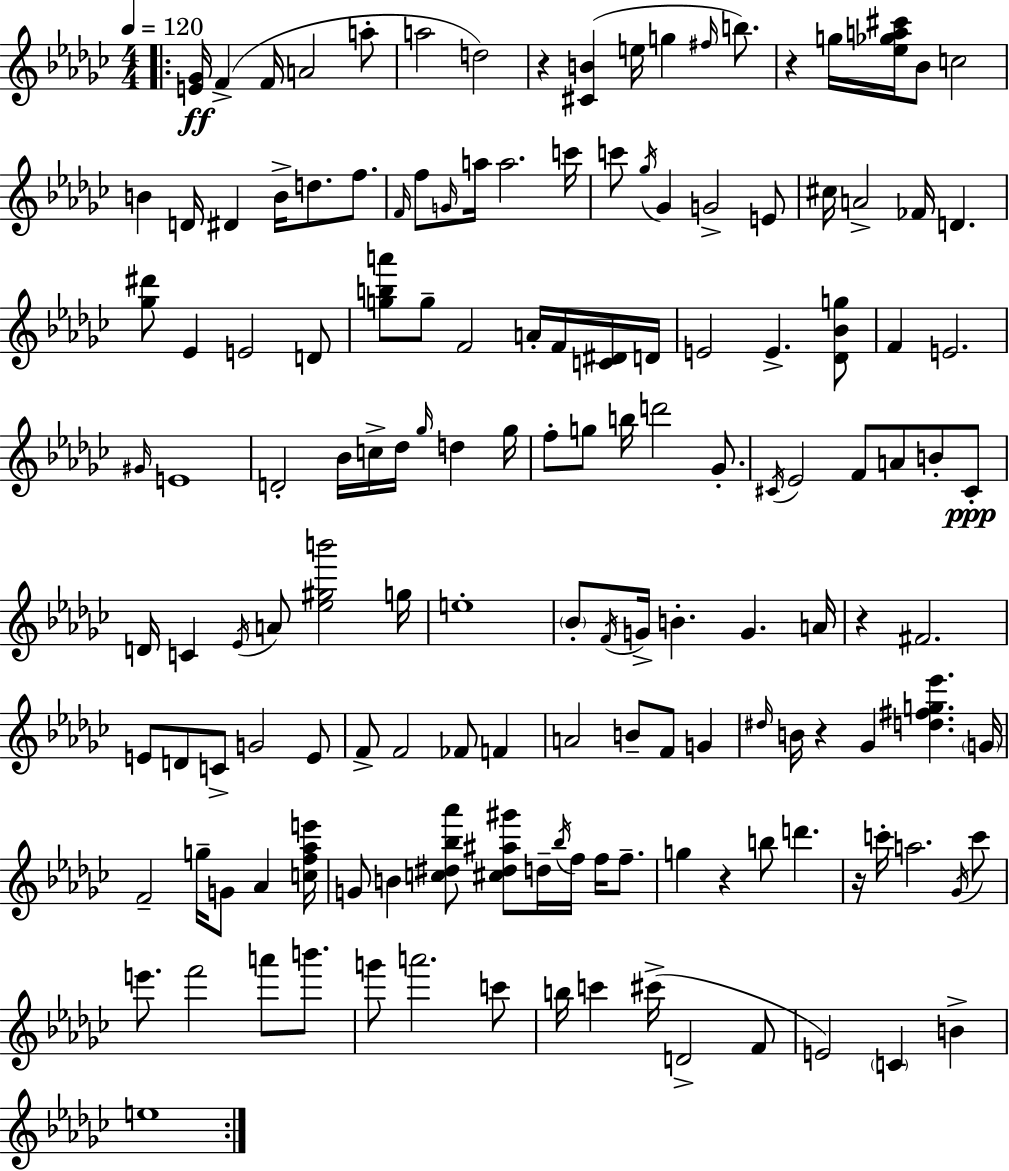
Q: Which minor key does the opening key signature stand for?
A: Eb minor